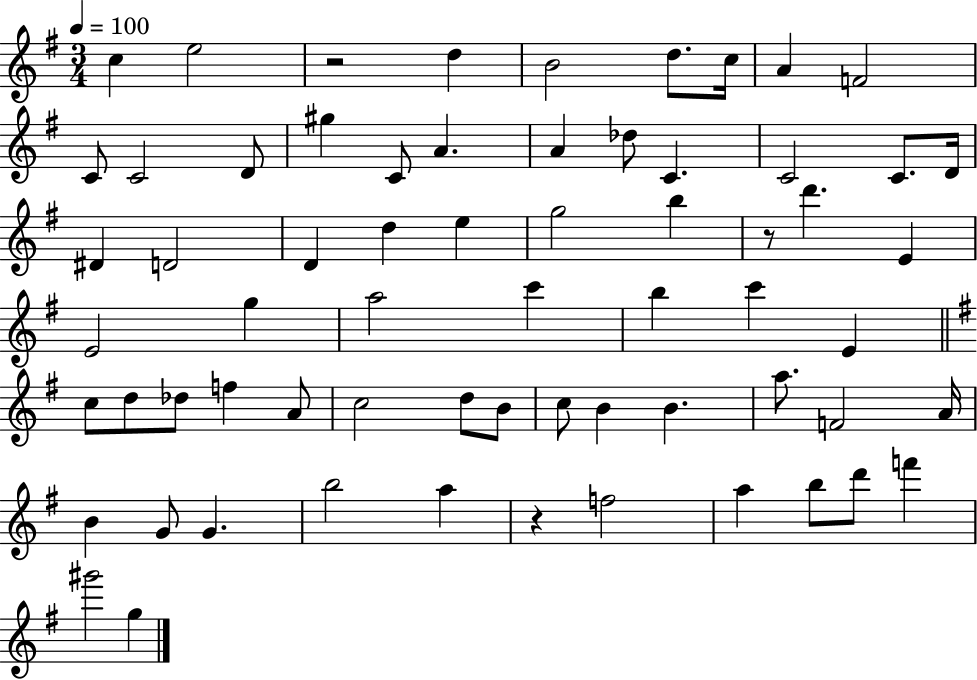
{
  \clef treble
  \numericTimeSignature
  \time 3/4
  \key g \major
  \tempo 4 = 100
  c''4 e''2 | r2 d''4 | b'2 d''8. c''16 | a'4 f'2 | \break c'8 c'2 d'8 | gis''4 c'8 a'4. | a'4 des''8 c'4. | c'2 c'8. d'16 | \break dis'4 d'2 | d'4 d''4 e''4 | g''2 b''4 | r8 d'''4. e'4 | \break e'2 g''4 | a''2 c'''4 | b''4 c'''4 e'4 | \bar "||" \break \key e \minor c''8 d''8 des''8 f''4 a'8 | c''2 d''8 b'8 | c''8 b'4 b'4. | a''8. f'2 a'16 | \break b'4 g'8 g'4. | b''2 a''4 | r4 f''2 | a''4 b''8 d'''8 f'''4 | \break gis'''2 g''4 | \bar "|."
}